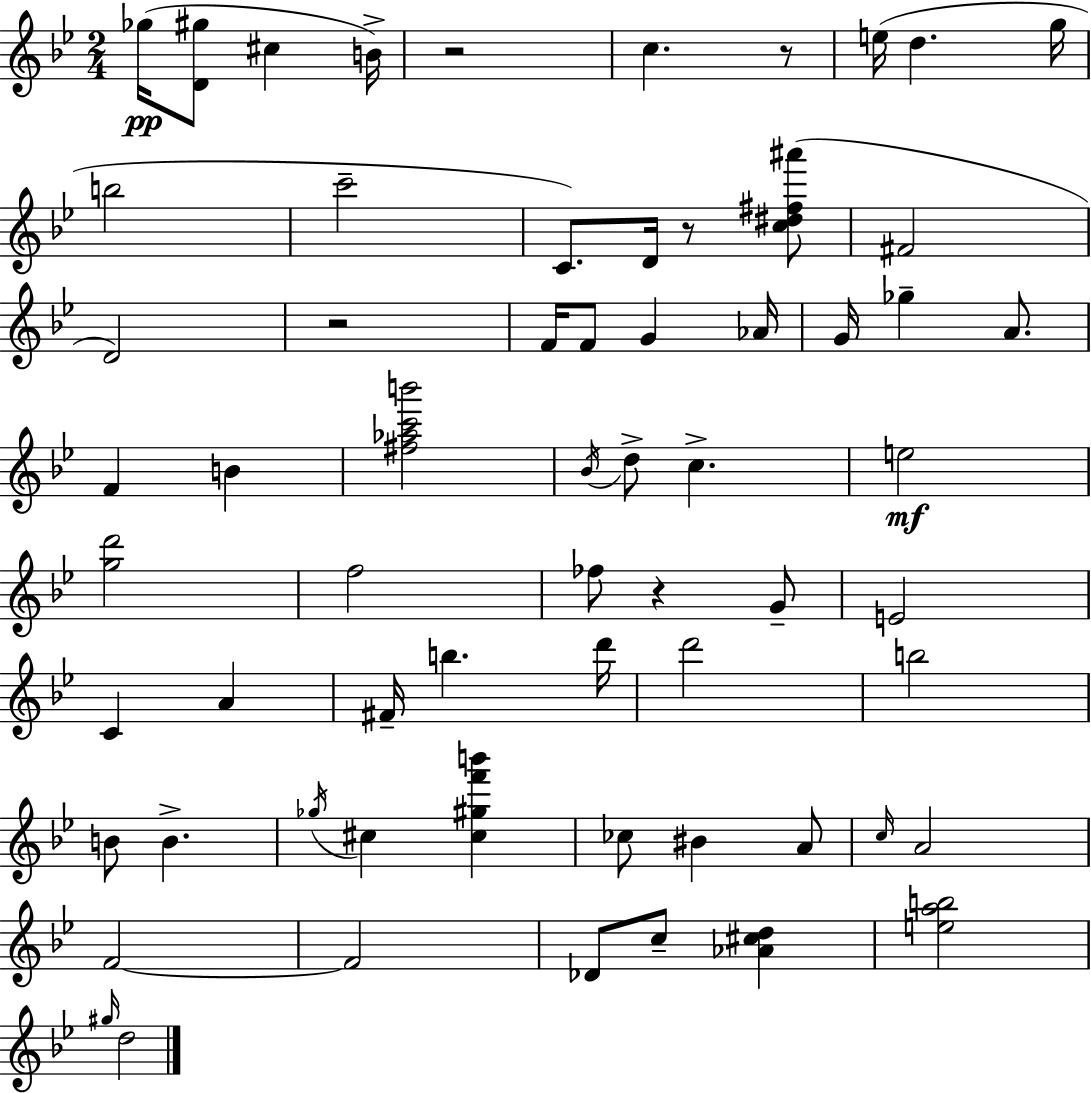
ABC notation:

X:1
T:
M:2/4
L:1/8
K:Gm
(!pp!_g/2 [D^g] ^c2 !accent!=B/2) | z4 | c3 z | (=e/2 d3 g/2 |
=b4 | !tenuto!c'4 | C3/2) D/2 z ([c^d^f^a'] | ^F4 |
D4) | z4 | F/2 F G2 _A/2 | G/2 !tenuto!_g2 A3/2 |
F2 =B2 | [^f_ac'=b']4 | {/B/2} !accent!d !accent!c3 | !mf!=e4 |
[gd']4 | f4 | _f z2 !tenuto!G | =E4 |
C2 A2 | !tenuto!^F/2 =b3 d'/2 | d'4 | =b4 |
=B !accent!=B3 | {/_g/2} ^c2 [^c^gf'=b']2 | _c ^B2 A | {c/2} A4 |
F4- | F4 | _D !tenuto!c [_A^c=d]2 | [=ea=b]4 |
{^g/2} d4 |]